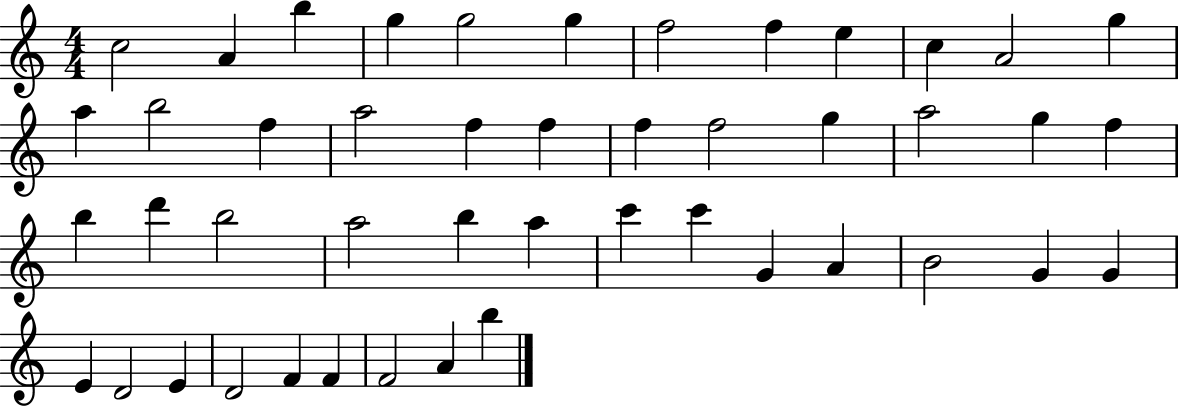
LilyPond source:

{
  \clef treble
  \numericTimeSignature
  \time 4/4
  \key c \major
  c''2 a'4 b''4 | g''4 g''2 g''4 | f''2 f''4 e''4 | c''4 a'2 g''4 | \break a''4 b''2 f''4 | a''2 f''4 f''4 | f''4 f''2 g''4 | a''2 g''4 f''4 | \break b''4 d'''4 b''2 | a''2 b''4 a''4 | c'''4 c'''4 g'4 a'4 | b'2 g'4 g'4 | \break e'4 d'2 e'4 | d'2 f'4 f'4 | f'2 a'4 b''4 | \bar "|."
}